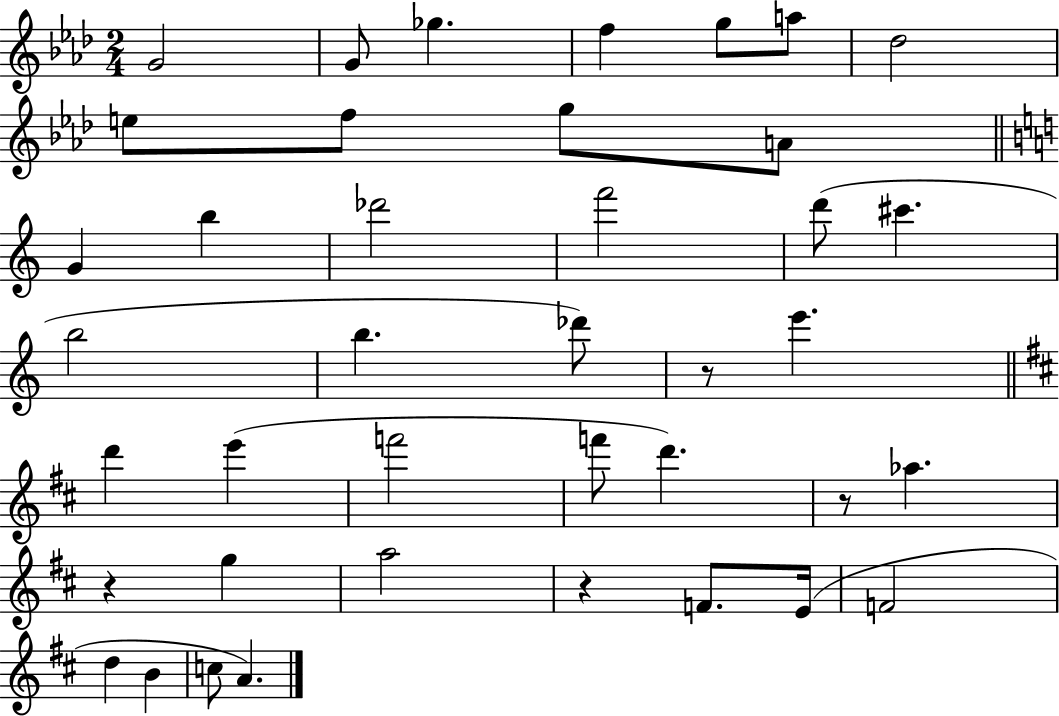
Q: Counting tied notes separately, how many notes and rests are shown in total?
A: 40